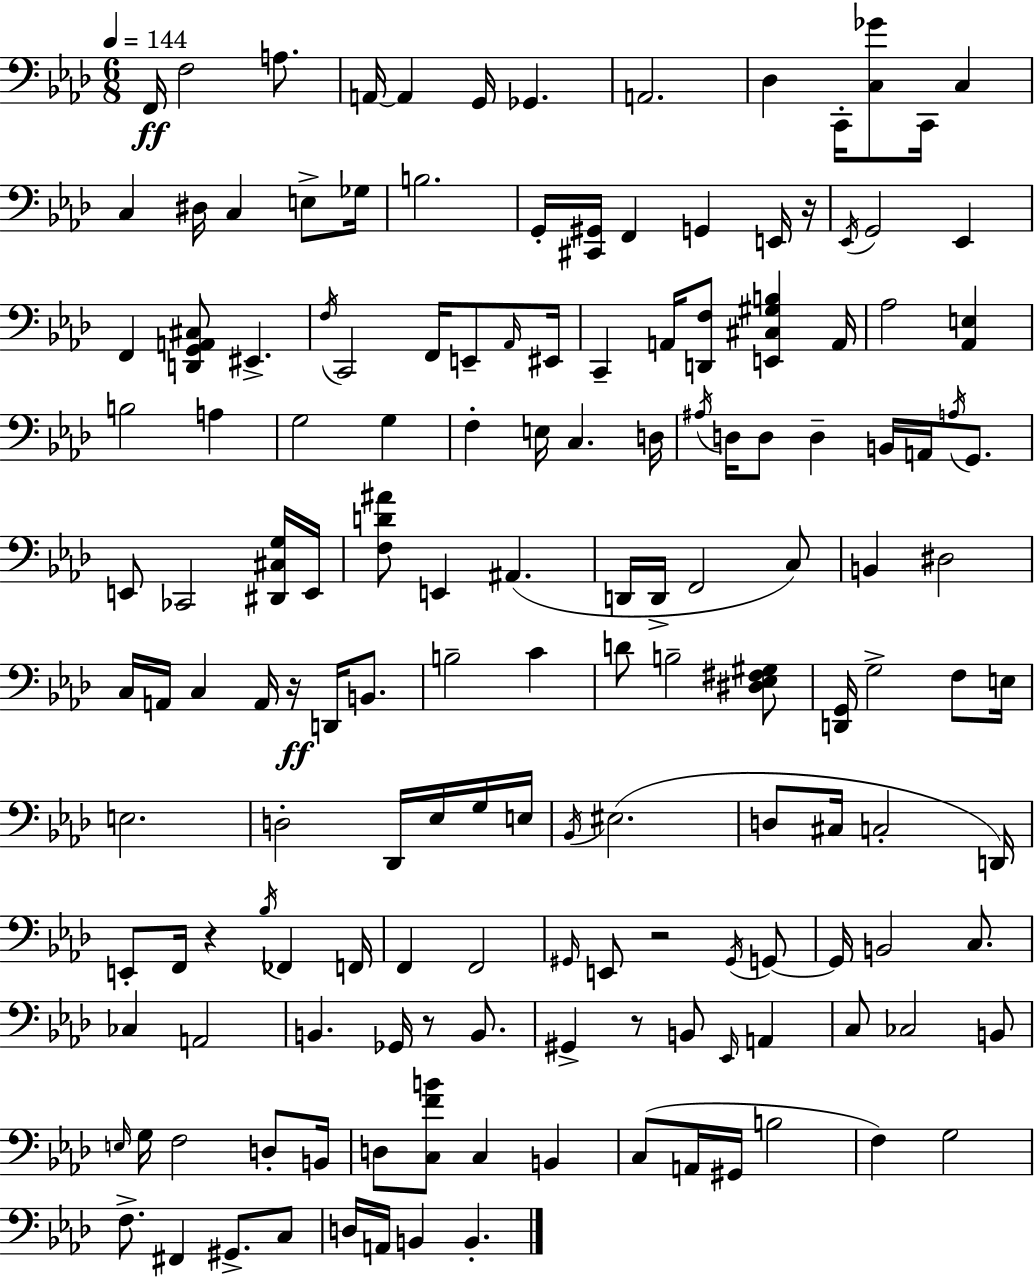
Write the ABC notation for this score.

X:1
T:
M:6/8
L:1/8
Q:1/4=144
K:Fm clef=bass
!ff!F,,/2 F,4 =A,3/2 | =A,,/2- =A,,2 G,,/2 _G,,3 | =A,,6 | D,2 .C,,/2 [C,_G] C,,/2 C,2 |
C,2 ^D,/2 C,2 !accent!=E, _G,/2 | =B,6 | .G,,/2 [^C,,^G,,]/2 F,,2 =G,,2 =E,,/2 z/2 | {/E,,/2} G,,4 E,,2 |
F,,2 [=D,,G,,=A,,^C,] !accent!^E,,3 | {/F,/2} C,,4 F,,/2 !tenuto!=E,, {A,,/2} ^E,,/2 | !tenuto!C,,2 =A,,/2 [=D,,F,] [=E,,^C,^G,=B,]2 =A,,/2 | A,4 [A,,=E,]2 |
=B,4 =A,2 | G,4 G,2 | .F,2 =E,/2 C,3 =D,/2 | {/^A,/2} =D,/2 =D, !tenuto!=D,2 =B,,/2 =A,,/2 {/=A,/2} G,,3/2 |
=E,, _C,,4 [^D,,^C,G,]/2 =E,,/2 | [F,=D^A] =E,,2 (^A,,3 | =D,,/2 !accent!=D,,/2 F,,4 C,) | =B,,2 ^D,4 |
C,/2 =A,,/2 C,2 =A,,/2 !ff!z/2 =D,,/2 =B,,3/2 | !tenuto!=B,4 C2 | =D !tenuto!=B,4 [^D,E,^F,^G,] | [=D,,G,,]/2 !accent!G,4 F, =E,/2 |
=E,6 | .=D,4 _D,,/2 E,/2 G,/2 =E,/2 | {/B,,/2} (^E,6 | =D, ^C,/2 .=C,4 =D,,/2) |
.=E,, F,,/2 z2 {/B,/2} _F,,2 =F,,/2 | F,,2 F,,4 | {^G,,/2} =E,, z4 {/^G,,/2} =G,,- | G,,/2 =B,,4 C,3/2 |
_C,2 =A,,4 | =B,,3 _G,,/2 z =B,,3/2 | !accent!^G,,2 z =B,, {E,,/2} =A,,2 | C, _C,4 =B,, |
{=E,/2} G,/2 F,4 .=D, =B,,/2 | =D, [C,F=B] C,2 =B,,2 | (C, =A,,/2 ^G,,/2 =B,4 | F,2) G,4 |
!accent!F,3/2 ^F,,2 !accent!^G,,3/2 C, | =D,/2 =A,,/2 =B,,2 .=B,,3 |]